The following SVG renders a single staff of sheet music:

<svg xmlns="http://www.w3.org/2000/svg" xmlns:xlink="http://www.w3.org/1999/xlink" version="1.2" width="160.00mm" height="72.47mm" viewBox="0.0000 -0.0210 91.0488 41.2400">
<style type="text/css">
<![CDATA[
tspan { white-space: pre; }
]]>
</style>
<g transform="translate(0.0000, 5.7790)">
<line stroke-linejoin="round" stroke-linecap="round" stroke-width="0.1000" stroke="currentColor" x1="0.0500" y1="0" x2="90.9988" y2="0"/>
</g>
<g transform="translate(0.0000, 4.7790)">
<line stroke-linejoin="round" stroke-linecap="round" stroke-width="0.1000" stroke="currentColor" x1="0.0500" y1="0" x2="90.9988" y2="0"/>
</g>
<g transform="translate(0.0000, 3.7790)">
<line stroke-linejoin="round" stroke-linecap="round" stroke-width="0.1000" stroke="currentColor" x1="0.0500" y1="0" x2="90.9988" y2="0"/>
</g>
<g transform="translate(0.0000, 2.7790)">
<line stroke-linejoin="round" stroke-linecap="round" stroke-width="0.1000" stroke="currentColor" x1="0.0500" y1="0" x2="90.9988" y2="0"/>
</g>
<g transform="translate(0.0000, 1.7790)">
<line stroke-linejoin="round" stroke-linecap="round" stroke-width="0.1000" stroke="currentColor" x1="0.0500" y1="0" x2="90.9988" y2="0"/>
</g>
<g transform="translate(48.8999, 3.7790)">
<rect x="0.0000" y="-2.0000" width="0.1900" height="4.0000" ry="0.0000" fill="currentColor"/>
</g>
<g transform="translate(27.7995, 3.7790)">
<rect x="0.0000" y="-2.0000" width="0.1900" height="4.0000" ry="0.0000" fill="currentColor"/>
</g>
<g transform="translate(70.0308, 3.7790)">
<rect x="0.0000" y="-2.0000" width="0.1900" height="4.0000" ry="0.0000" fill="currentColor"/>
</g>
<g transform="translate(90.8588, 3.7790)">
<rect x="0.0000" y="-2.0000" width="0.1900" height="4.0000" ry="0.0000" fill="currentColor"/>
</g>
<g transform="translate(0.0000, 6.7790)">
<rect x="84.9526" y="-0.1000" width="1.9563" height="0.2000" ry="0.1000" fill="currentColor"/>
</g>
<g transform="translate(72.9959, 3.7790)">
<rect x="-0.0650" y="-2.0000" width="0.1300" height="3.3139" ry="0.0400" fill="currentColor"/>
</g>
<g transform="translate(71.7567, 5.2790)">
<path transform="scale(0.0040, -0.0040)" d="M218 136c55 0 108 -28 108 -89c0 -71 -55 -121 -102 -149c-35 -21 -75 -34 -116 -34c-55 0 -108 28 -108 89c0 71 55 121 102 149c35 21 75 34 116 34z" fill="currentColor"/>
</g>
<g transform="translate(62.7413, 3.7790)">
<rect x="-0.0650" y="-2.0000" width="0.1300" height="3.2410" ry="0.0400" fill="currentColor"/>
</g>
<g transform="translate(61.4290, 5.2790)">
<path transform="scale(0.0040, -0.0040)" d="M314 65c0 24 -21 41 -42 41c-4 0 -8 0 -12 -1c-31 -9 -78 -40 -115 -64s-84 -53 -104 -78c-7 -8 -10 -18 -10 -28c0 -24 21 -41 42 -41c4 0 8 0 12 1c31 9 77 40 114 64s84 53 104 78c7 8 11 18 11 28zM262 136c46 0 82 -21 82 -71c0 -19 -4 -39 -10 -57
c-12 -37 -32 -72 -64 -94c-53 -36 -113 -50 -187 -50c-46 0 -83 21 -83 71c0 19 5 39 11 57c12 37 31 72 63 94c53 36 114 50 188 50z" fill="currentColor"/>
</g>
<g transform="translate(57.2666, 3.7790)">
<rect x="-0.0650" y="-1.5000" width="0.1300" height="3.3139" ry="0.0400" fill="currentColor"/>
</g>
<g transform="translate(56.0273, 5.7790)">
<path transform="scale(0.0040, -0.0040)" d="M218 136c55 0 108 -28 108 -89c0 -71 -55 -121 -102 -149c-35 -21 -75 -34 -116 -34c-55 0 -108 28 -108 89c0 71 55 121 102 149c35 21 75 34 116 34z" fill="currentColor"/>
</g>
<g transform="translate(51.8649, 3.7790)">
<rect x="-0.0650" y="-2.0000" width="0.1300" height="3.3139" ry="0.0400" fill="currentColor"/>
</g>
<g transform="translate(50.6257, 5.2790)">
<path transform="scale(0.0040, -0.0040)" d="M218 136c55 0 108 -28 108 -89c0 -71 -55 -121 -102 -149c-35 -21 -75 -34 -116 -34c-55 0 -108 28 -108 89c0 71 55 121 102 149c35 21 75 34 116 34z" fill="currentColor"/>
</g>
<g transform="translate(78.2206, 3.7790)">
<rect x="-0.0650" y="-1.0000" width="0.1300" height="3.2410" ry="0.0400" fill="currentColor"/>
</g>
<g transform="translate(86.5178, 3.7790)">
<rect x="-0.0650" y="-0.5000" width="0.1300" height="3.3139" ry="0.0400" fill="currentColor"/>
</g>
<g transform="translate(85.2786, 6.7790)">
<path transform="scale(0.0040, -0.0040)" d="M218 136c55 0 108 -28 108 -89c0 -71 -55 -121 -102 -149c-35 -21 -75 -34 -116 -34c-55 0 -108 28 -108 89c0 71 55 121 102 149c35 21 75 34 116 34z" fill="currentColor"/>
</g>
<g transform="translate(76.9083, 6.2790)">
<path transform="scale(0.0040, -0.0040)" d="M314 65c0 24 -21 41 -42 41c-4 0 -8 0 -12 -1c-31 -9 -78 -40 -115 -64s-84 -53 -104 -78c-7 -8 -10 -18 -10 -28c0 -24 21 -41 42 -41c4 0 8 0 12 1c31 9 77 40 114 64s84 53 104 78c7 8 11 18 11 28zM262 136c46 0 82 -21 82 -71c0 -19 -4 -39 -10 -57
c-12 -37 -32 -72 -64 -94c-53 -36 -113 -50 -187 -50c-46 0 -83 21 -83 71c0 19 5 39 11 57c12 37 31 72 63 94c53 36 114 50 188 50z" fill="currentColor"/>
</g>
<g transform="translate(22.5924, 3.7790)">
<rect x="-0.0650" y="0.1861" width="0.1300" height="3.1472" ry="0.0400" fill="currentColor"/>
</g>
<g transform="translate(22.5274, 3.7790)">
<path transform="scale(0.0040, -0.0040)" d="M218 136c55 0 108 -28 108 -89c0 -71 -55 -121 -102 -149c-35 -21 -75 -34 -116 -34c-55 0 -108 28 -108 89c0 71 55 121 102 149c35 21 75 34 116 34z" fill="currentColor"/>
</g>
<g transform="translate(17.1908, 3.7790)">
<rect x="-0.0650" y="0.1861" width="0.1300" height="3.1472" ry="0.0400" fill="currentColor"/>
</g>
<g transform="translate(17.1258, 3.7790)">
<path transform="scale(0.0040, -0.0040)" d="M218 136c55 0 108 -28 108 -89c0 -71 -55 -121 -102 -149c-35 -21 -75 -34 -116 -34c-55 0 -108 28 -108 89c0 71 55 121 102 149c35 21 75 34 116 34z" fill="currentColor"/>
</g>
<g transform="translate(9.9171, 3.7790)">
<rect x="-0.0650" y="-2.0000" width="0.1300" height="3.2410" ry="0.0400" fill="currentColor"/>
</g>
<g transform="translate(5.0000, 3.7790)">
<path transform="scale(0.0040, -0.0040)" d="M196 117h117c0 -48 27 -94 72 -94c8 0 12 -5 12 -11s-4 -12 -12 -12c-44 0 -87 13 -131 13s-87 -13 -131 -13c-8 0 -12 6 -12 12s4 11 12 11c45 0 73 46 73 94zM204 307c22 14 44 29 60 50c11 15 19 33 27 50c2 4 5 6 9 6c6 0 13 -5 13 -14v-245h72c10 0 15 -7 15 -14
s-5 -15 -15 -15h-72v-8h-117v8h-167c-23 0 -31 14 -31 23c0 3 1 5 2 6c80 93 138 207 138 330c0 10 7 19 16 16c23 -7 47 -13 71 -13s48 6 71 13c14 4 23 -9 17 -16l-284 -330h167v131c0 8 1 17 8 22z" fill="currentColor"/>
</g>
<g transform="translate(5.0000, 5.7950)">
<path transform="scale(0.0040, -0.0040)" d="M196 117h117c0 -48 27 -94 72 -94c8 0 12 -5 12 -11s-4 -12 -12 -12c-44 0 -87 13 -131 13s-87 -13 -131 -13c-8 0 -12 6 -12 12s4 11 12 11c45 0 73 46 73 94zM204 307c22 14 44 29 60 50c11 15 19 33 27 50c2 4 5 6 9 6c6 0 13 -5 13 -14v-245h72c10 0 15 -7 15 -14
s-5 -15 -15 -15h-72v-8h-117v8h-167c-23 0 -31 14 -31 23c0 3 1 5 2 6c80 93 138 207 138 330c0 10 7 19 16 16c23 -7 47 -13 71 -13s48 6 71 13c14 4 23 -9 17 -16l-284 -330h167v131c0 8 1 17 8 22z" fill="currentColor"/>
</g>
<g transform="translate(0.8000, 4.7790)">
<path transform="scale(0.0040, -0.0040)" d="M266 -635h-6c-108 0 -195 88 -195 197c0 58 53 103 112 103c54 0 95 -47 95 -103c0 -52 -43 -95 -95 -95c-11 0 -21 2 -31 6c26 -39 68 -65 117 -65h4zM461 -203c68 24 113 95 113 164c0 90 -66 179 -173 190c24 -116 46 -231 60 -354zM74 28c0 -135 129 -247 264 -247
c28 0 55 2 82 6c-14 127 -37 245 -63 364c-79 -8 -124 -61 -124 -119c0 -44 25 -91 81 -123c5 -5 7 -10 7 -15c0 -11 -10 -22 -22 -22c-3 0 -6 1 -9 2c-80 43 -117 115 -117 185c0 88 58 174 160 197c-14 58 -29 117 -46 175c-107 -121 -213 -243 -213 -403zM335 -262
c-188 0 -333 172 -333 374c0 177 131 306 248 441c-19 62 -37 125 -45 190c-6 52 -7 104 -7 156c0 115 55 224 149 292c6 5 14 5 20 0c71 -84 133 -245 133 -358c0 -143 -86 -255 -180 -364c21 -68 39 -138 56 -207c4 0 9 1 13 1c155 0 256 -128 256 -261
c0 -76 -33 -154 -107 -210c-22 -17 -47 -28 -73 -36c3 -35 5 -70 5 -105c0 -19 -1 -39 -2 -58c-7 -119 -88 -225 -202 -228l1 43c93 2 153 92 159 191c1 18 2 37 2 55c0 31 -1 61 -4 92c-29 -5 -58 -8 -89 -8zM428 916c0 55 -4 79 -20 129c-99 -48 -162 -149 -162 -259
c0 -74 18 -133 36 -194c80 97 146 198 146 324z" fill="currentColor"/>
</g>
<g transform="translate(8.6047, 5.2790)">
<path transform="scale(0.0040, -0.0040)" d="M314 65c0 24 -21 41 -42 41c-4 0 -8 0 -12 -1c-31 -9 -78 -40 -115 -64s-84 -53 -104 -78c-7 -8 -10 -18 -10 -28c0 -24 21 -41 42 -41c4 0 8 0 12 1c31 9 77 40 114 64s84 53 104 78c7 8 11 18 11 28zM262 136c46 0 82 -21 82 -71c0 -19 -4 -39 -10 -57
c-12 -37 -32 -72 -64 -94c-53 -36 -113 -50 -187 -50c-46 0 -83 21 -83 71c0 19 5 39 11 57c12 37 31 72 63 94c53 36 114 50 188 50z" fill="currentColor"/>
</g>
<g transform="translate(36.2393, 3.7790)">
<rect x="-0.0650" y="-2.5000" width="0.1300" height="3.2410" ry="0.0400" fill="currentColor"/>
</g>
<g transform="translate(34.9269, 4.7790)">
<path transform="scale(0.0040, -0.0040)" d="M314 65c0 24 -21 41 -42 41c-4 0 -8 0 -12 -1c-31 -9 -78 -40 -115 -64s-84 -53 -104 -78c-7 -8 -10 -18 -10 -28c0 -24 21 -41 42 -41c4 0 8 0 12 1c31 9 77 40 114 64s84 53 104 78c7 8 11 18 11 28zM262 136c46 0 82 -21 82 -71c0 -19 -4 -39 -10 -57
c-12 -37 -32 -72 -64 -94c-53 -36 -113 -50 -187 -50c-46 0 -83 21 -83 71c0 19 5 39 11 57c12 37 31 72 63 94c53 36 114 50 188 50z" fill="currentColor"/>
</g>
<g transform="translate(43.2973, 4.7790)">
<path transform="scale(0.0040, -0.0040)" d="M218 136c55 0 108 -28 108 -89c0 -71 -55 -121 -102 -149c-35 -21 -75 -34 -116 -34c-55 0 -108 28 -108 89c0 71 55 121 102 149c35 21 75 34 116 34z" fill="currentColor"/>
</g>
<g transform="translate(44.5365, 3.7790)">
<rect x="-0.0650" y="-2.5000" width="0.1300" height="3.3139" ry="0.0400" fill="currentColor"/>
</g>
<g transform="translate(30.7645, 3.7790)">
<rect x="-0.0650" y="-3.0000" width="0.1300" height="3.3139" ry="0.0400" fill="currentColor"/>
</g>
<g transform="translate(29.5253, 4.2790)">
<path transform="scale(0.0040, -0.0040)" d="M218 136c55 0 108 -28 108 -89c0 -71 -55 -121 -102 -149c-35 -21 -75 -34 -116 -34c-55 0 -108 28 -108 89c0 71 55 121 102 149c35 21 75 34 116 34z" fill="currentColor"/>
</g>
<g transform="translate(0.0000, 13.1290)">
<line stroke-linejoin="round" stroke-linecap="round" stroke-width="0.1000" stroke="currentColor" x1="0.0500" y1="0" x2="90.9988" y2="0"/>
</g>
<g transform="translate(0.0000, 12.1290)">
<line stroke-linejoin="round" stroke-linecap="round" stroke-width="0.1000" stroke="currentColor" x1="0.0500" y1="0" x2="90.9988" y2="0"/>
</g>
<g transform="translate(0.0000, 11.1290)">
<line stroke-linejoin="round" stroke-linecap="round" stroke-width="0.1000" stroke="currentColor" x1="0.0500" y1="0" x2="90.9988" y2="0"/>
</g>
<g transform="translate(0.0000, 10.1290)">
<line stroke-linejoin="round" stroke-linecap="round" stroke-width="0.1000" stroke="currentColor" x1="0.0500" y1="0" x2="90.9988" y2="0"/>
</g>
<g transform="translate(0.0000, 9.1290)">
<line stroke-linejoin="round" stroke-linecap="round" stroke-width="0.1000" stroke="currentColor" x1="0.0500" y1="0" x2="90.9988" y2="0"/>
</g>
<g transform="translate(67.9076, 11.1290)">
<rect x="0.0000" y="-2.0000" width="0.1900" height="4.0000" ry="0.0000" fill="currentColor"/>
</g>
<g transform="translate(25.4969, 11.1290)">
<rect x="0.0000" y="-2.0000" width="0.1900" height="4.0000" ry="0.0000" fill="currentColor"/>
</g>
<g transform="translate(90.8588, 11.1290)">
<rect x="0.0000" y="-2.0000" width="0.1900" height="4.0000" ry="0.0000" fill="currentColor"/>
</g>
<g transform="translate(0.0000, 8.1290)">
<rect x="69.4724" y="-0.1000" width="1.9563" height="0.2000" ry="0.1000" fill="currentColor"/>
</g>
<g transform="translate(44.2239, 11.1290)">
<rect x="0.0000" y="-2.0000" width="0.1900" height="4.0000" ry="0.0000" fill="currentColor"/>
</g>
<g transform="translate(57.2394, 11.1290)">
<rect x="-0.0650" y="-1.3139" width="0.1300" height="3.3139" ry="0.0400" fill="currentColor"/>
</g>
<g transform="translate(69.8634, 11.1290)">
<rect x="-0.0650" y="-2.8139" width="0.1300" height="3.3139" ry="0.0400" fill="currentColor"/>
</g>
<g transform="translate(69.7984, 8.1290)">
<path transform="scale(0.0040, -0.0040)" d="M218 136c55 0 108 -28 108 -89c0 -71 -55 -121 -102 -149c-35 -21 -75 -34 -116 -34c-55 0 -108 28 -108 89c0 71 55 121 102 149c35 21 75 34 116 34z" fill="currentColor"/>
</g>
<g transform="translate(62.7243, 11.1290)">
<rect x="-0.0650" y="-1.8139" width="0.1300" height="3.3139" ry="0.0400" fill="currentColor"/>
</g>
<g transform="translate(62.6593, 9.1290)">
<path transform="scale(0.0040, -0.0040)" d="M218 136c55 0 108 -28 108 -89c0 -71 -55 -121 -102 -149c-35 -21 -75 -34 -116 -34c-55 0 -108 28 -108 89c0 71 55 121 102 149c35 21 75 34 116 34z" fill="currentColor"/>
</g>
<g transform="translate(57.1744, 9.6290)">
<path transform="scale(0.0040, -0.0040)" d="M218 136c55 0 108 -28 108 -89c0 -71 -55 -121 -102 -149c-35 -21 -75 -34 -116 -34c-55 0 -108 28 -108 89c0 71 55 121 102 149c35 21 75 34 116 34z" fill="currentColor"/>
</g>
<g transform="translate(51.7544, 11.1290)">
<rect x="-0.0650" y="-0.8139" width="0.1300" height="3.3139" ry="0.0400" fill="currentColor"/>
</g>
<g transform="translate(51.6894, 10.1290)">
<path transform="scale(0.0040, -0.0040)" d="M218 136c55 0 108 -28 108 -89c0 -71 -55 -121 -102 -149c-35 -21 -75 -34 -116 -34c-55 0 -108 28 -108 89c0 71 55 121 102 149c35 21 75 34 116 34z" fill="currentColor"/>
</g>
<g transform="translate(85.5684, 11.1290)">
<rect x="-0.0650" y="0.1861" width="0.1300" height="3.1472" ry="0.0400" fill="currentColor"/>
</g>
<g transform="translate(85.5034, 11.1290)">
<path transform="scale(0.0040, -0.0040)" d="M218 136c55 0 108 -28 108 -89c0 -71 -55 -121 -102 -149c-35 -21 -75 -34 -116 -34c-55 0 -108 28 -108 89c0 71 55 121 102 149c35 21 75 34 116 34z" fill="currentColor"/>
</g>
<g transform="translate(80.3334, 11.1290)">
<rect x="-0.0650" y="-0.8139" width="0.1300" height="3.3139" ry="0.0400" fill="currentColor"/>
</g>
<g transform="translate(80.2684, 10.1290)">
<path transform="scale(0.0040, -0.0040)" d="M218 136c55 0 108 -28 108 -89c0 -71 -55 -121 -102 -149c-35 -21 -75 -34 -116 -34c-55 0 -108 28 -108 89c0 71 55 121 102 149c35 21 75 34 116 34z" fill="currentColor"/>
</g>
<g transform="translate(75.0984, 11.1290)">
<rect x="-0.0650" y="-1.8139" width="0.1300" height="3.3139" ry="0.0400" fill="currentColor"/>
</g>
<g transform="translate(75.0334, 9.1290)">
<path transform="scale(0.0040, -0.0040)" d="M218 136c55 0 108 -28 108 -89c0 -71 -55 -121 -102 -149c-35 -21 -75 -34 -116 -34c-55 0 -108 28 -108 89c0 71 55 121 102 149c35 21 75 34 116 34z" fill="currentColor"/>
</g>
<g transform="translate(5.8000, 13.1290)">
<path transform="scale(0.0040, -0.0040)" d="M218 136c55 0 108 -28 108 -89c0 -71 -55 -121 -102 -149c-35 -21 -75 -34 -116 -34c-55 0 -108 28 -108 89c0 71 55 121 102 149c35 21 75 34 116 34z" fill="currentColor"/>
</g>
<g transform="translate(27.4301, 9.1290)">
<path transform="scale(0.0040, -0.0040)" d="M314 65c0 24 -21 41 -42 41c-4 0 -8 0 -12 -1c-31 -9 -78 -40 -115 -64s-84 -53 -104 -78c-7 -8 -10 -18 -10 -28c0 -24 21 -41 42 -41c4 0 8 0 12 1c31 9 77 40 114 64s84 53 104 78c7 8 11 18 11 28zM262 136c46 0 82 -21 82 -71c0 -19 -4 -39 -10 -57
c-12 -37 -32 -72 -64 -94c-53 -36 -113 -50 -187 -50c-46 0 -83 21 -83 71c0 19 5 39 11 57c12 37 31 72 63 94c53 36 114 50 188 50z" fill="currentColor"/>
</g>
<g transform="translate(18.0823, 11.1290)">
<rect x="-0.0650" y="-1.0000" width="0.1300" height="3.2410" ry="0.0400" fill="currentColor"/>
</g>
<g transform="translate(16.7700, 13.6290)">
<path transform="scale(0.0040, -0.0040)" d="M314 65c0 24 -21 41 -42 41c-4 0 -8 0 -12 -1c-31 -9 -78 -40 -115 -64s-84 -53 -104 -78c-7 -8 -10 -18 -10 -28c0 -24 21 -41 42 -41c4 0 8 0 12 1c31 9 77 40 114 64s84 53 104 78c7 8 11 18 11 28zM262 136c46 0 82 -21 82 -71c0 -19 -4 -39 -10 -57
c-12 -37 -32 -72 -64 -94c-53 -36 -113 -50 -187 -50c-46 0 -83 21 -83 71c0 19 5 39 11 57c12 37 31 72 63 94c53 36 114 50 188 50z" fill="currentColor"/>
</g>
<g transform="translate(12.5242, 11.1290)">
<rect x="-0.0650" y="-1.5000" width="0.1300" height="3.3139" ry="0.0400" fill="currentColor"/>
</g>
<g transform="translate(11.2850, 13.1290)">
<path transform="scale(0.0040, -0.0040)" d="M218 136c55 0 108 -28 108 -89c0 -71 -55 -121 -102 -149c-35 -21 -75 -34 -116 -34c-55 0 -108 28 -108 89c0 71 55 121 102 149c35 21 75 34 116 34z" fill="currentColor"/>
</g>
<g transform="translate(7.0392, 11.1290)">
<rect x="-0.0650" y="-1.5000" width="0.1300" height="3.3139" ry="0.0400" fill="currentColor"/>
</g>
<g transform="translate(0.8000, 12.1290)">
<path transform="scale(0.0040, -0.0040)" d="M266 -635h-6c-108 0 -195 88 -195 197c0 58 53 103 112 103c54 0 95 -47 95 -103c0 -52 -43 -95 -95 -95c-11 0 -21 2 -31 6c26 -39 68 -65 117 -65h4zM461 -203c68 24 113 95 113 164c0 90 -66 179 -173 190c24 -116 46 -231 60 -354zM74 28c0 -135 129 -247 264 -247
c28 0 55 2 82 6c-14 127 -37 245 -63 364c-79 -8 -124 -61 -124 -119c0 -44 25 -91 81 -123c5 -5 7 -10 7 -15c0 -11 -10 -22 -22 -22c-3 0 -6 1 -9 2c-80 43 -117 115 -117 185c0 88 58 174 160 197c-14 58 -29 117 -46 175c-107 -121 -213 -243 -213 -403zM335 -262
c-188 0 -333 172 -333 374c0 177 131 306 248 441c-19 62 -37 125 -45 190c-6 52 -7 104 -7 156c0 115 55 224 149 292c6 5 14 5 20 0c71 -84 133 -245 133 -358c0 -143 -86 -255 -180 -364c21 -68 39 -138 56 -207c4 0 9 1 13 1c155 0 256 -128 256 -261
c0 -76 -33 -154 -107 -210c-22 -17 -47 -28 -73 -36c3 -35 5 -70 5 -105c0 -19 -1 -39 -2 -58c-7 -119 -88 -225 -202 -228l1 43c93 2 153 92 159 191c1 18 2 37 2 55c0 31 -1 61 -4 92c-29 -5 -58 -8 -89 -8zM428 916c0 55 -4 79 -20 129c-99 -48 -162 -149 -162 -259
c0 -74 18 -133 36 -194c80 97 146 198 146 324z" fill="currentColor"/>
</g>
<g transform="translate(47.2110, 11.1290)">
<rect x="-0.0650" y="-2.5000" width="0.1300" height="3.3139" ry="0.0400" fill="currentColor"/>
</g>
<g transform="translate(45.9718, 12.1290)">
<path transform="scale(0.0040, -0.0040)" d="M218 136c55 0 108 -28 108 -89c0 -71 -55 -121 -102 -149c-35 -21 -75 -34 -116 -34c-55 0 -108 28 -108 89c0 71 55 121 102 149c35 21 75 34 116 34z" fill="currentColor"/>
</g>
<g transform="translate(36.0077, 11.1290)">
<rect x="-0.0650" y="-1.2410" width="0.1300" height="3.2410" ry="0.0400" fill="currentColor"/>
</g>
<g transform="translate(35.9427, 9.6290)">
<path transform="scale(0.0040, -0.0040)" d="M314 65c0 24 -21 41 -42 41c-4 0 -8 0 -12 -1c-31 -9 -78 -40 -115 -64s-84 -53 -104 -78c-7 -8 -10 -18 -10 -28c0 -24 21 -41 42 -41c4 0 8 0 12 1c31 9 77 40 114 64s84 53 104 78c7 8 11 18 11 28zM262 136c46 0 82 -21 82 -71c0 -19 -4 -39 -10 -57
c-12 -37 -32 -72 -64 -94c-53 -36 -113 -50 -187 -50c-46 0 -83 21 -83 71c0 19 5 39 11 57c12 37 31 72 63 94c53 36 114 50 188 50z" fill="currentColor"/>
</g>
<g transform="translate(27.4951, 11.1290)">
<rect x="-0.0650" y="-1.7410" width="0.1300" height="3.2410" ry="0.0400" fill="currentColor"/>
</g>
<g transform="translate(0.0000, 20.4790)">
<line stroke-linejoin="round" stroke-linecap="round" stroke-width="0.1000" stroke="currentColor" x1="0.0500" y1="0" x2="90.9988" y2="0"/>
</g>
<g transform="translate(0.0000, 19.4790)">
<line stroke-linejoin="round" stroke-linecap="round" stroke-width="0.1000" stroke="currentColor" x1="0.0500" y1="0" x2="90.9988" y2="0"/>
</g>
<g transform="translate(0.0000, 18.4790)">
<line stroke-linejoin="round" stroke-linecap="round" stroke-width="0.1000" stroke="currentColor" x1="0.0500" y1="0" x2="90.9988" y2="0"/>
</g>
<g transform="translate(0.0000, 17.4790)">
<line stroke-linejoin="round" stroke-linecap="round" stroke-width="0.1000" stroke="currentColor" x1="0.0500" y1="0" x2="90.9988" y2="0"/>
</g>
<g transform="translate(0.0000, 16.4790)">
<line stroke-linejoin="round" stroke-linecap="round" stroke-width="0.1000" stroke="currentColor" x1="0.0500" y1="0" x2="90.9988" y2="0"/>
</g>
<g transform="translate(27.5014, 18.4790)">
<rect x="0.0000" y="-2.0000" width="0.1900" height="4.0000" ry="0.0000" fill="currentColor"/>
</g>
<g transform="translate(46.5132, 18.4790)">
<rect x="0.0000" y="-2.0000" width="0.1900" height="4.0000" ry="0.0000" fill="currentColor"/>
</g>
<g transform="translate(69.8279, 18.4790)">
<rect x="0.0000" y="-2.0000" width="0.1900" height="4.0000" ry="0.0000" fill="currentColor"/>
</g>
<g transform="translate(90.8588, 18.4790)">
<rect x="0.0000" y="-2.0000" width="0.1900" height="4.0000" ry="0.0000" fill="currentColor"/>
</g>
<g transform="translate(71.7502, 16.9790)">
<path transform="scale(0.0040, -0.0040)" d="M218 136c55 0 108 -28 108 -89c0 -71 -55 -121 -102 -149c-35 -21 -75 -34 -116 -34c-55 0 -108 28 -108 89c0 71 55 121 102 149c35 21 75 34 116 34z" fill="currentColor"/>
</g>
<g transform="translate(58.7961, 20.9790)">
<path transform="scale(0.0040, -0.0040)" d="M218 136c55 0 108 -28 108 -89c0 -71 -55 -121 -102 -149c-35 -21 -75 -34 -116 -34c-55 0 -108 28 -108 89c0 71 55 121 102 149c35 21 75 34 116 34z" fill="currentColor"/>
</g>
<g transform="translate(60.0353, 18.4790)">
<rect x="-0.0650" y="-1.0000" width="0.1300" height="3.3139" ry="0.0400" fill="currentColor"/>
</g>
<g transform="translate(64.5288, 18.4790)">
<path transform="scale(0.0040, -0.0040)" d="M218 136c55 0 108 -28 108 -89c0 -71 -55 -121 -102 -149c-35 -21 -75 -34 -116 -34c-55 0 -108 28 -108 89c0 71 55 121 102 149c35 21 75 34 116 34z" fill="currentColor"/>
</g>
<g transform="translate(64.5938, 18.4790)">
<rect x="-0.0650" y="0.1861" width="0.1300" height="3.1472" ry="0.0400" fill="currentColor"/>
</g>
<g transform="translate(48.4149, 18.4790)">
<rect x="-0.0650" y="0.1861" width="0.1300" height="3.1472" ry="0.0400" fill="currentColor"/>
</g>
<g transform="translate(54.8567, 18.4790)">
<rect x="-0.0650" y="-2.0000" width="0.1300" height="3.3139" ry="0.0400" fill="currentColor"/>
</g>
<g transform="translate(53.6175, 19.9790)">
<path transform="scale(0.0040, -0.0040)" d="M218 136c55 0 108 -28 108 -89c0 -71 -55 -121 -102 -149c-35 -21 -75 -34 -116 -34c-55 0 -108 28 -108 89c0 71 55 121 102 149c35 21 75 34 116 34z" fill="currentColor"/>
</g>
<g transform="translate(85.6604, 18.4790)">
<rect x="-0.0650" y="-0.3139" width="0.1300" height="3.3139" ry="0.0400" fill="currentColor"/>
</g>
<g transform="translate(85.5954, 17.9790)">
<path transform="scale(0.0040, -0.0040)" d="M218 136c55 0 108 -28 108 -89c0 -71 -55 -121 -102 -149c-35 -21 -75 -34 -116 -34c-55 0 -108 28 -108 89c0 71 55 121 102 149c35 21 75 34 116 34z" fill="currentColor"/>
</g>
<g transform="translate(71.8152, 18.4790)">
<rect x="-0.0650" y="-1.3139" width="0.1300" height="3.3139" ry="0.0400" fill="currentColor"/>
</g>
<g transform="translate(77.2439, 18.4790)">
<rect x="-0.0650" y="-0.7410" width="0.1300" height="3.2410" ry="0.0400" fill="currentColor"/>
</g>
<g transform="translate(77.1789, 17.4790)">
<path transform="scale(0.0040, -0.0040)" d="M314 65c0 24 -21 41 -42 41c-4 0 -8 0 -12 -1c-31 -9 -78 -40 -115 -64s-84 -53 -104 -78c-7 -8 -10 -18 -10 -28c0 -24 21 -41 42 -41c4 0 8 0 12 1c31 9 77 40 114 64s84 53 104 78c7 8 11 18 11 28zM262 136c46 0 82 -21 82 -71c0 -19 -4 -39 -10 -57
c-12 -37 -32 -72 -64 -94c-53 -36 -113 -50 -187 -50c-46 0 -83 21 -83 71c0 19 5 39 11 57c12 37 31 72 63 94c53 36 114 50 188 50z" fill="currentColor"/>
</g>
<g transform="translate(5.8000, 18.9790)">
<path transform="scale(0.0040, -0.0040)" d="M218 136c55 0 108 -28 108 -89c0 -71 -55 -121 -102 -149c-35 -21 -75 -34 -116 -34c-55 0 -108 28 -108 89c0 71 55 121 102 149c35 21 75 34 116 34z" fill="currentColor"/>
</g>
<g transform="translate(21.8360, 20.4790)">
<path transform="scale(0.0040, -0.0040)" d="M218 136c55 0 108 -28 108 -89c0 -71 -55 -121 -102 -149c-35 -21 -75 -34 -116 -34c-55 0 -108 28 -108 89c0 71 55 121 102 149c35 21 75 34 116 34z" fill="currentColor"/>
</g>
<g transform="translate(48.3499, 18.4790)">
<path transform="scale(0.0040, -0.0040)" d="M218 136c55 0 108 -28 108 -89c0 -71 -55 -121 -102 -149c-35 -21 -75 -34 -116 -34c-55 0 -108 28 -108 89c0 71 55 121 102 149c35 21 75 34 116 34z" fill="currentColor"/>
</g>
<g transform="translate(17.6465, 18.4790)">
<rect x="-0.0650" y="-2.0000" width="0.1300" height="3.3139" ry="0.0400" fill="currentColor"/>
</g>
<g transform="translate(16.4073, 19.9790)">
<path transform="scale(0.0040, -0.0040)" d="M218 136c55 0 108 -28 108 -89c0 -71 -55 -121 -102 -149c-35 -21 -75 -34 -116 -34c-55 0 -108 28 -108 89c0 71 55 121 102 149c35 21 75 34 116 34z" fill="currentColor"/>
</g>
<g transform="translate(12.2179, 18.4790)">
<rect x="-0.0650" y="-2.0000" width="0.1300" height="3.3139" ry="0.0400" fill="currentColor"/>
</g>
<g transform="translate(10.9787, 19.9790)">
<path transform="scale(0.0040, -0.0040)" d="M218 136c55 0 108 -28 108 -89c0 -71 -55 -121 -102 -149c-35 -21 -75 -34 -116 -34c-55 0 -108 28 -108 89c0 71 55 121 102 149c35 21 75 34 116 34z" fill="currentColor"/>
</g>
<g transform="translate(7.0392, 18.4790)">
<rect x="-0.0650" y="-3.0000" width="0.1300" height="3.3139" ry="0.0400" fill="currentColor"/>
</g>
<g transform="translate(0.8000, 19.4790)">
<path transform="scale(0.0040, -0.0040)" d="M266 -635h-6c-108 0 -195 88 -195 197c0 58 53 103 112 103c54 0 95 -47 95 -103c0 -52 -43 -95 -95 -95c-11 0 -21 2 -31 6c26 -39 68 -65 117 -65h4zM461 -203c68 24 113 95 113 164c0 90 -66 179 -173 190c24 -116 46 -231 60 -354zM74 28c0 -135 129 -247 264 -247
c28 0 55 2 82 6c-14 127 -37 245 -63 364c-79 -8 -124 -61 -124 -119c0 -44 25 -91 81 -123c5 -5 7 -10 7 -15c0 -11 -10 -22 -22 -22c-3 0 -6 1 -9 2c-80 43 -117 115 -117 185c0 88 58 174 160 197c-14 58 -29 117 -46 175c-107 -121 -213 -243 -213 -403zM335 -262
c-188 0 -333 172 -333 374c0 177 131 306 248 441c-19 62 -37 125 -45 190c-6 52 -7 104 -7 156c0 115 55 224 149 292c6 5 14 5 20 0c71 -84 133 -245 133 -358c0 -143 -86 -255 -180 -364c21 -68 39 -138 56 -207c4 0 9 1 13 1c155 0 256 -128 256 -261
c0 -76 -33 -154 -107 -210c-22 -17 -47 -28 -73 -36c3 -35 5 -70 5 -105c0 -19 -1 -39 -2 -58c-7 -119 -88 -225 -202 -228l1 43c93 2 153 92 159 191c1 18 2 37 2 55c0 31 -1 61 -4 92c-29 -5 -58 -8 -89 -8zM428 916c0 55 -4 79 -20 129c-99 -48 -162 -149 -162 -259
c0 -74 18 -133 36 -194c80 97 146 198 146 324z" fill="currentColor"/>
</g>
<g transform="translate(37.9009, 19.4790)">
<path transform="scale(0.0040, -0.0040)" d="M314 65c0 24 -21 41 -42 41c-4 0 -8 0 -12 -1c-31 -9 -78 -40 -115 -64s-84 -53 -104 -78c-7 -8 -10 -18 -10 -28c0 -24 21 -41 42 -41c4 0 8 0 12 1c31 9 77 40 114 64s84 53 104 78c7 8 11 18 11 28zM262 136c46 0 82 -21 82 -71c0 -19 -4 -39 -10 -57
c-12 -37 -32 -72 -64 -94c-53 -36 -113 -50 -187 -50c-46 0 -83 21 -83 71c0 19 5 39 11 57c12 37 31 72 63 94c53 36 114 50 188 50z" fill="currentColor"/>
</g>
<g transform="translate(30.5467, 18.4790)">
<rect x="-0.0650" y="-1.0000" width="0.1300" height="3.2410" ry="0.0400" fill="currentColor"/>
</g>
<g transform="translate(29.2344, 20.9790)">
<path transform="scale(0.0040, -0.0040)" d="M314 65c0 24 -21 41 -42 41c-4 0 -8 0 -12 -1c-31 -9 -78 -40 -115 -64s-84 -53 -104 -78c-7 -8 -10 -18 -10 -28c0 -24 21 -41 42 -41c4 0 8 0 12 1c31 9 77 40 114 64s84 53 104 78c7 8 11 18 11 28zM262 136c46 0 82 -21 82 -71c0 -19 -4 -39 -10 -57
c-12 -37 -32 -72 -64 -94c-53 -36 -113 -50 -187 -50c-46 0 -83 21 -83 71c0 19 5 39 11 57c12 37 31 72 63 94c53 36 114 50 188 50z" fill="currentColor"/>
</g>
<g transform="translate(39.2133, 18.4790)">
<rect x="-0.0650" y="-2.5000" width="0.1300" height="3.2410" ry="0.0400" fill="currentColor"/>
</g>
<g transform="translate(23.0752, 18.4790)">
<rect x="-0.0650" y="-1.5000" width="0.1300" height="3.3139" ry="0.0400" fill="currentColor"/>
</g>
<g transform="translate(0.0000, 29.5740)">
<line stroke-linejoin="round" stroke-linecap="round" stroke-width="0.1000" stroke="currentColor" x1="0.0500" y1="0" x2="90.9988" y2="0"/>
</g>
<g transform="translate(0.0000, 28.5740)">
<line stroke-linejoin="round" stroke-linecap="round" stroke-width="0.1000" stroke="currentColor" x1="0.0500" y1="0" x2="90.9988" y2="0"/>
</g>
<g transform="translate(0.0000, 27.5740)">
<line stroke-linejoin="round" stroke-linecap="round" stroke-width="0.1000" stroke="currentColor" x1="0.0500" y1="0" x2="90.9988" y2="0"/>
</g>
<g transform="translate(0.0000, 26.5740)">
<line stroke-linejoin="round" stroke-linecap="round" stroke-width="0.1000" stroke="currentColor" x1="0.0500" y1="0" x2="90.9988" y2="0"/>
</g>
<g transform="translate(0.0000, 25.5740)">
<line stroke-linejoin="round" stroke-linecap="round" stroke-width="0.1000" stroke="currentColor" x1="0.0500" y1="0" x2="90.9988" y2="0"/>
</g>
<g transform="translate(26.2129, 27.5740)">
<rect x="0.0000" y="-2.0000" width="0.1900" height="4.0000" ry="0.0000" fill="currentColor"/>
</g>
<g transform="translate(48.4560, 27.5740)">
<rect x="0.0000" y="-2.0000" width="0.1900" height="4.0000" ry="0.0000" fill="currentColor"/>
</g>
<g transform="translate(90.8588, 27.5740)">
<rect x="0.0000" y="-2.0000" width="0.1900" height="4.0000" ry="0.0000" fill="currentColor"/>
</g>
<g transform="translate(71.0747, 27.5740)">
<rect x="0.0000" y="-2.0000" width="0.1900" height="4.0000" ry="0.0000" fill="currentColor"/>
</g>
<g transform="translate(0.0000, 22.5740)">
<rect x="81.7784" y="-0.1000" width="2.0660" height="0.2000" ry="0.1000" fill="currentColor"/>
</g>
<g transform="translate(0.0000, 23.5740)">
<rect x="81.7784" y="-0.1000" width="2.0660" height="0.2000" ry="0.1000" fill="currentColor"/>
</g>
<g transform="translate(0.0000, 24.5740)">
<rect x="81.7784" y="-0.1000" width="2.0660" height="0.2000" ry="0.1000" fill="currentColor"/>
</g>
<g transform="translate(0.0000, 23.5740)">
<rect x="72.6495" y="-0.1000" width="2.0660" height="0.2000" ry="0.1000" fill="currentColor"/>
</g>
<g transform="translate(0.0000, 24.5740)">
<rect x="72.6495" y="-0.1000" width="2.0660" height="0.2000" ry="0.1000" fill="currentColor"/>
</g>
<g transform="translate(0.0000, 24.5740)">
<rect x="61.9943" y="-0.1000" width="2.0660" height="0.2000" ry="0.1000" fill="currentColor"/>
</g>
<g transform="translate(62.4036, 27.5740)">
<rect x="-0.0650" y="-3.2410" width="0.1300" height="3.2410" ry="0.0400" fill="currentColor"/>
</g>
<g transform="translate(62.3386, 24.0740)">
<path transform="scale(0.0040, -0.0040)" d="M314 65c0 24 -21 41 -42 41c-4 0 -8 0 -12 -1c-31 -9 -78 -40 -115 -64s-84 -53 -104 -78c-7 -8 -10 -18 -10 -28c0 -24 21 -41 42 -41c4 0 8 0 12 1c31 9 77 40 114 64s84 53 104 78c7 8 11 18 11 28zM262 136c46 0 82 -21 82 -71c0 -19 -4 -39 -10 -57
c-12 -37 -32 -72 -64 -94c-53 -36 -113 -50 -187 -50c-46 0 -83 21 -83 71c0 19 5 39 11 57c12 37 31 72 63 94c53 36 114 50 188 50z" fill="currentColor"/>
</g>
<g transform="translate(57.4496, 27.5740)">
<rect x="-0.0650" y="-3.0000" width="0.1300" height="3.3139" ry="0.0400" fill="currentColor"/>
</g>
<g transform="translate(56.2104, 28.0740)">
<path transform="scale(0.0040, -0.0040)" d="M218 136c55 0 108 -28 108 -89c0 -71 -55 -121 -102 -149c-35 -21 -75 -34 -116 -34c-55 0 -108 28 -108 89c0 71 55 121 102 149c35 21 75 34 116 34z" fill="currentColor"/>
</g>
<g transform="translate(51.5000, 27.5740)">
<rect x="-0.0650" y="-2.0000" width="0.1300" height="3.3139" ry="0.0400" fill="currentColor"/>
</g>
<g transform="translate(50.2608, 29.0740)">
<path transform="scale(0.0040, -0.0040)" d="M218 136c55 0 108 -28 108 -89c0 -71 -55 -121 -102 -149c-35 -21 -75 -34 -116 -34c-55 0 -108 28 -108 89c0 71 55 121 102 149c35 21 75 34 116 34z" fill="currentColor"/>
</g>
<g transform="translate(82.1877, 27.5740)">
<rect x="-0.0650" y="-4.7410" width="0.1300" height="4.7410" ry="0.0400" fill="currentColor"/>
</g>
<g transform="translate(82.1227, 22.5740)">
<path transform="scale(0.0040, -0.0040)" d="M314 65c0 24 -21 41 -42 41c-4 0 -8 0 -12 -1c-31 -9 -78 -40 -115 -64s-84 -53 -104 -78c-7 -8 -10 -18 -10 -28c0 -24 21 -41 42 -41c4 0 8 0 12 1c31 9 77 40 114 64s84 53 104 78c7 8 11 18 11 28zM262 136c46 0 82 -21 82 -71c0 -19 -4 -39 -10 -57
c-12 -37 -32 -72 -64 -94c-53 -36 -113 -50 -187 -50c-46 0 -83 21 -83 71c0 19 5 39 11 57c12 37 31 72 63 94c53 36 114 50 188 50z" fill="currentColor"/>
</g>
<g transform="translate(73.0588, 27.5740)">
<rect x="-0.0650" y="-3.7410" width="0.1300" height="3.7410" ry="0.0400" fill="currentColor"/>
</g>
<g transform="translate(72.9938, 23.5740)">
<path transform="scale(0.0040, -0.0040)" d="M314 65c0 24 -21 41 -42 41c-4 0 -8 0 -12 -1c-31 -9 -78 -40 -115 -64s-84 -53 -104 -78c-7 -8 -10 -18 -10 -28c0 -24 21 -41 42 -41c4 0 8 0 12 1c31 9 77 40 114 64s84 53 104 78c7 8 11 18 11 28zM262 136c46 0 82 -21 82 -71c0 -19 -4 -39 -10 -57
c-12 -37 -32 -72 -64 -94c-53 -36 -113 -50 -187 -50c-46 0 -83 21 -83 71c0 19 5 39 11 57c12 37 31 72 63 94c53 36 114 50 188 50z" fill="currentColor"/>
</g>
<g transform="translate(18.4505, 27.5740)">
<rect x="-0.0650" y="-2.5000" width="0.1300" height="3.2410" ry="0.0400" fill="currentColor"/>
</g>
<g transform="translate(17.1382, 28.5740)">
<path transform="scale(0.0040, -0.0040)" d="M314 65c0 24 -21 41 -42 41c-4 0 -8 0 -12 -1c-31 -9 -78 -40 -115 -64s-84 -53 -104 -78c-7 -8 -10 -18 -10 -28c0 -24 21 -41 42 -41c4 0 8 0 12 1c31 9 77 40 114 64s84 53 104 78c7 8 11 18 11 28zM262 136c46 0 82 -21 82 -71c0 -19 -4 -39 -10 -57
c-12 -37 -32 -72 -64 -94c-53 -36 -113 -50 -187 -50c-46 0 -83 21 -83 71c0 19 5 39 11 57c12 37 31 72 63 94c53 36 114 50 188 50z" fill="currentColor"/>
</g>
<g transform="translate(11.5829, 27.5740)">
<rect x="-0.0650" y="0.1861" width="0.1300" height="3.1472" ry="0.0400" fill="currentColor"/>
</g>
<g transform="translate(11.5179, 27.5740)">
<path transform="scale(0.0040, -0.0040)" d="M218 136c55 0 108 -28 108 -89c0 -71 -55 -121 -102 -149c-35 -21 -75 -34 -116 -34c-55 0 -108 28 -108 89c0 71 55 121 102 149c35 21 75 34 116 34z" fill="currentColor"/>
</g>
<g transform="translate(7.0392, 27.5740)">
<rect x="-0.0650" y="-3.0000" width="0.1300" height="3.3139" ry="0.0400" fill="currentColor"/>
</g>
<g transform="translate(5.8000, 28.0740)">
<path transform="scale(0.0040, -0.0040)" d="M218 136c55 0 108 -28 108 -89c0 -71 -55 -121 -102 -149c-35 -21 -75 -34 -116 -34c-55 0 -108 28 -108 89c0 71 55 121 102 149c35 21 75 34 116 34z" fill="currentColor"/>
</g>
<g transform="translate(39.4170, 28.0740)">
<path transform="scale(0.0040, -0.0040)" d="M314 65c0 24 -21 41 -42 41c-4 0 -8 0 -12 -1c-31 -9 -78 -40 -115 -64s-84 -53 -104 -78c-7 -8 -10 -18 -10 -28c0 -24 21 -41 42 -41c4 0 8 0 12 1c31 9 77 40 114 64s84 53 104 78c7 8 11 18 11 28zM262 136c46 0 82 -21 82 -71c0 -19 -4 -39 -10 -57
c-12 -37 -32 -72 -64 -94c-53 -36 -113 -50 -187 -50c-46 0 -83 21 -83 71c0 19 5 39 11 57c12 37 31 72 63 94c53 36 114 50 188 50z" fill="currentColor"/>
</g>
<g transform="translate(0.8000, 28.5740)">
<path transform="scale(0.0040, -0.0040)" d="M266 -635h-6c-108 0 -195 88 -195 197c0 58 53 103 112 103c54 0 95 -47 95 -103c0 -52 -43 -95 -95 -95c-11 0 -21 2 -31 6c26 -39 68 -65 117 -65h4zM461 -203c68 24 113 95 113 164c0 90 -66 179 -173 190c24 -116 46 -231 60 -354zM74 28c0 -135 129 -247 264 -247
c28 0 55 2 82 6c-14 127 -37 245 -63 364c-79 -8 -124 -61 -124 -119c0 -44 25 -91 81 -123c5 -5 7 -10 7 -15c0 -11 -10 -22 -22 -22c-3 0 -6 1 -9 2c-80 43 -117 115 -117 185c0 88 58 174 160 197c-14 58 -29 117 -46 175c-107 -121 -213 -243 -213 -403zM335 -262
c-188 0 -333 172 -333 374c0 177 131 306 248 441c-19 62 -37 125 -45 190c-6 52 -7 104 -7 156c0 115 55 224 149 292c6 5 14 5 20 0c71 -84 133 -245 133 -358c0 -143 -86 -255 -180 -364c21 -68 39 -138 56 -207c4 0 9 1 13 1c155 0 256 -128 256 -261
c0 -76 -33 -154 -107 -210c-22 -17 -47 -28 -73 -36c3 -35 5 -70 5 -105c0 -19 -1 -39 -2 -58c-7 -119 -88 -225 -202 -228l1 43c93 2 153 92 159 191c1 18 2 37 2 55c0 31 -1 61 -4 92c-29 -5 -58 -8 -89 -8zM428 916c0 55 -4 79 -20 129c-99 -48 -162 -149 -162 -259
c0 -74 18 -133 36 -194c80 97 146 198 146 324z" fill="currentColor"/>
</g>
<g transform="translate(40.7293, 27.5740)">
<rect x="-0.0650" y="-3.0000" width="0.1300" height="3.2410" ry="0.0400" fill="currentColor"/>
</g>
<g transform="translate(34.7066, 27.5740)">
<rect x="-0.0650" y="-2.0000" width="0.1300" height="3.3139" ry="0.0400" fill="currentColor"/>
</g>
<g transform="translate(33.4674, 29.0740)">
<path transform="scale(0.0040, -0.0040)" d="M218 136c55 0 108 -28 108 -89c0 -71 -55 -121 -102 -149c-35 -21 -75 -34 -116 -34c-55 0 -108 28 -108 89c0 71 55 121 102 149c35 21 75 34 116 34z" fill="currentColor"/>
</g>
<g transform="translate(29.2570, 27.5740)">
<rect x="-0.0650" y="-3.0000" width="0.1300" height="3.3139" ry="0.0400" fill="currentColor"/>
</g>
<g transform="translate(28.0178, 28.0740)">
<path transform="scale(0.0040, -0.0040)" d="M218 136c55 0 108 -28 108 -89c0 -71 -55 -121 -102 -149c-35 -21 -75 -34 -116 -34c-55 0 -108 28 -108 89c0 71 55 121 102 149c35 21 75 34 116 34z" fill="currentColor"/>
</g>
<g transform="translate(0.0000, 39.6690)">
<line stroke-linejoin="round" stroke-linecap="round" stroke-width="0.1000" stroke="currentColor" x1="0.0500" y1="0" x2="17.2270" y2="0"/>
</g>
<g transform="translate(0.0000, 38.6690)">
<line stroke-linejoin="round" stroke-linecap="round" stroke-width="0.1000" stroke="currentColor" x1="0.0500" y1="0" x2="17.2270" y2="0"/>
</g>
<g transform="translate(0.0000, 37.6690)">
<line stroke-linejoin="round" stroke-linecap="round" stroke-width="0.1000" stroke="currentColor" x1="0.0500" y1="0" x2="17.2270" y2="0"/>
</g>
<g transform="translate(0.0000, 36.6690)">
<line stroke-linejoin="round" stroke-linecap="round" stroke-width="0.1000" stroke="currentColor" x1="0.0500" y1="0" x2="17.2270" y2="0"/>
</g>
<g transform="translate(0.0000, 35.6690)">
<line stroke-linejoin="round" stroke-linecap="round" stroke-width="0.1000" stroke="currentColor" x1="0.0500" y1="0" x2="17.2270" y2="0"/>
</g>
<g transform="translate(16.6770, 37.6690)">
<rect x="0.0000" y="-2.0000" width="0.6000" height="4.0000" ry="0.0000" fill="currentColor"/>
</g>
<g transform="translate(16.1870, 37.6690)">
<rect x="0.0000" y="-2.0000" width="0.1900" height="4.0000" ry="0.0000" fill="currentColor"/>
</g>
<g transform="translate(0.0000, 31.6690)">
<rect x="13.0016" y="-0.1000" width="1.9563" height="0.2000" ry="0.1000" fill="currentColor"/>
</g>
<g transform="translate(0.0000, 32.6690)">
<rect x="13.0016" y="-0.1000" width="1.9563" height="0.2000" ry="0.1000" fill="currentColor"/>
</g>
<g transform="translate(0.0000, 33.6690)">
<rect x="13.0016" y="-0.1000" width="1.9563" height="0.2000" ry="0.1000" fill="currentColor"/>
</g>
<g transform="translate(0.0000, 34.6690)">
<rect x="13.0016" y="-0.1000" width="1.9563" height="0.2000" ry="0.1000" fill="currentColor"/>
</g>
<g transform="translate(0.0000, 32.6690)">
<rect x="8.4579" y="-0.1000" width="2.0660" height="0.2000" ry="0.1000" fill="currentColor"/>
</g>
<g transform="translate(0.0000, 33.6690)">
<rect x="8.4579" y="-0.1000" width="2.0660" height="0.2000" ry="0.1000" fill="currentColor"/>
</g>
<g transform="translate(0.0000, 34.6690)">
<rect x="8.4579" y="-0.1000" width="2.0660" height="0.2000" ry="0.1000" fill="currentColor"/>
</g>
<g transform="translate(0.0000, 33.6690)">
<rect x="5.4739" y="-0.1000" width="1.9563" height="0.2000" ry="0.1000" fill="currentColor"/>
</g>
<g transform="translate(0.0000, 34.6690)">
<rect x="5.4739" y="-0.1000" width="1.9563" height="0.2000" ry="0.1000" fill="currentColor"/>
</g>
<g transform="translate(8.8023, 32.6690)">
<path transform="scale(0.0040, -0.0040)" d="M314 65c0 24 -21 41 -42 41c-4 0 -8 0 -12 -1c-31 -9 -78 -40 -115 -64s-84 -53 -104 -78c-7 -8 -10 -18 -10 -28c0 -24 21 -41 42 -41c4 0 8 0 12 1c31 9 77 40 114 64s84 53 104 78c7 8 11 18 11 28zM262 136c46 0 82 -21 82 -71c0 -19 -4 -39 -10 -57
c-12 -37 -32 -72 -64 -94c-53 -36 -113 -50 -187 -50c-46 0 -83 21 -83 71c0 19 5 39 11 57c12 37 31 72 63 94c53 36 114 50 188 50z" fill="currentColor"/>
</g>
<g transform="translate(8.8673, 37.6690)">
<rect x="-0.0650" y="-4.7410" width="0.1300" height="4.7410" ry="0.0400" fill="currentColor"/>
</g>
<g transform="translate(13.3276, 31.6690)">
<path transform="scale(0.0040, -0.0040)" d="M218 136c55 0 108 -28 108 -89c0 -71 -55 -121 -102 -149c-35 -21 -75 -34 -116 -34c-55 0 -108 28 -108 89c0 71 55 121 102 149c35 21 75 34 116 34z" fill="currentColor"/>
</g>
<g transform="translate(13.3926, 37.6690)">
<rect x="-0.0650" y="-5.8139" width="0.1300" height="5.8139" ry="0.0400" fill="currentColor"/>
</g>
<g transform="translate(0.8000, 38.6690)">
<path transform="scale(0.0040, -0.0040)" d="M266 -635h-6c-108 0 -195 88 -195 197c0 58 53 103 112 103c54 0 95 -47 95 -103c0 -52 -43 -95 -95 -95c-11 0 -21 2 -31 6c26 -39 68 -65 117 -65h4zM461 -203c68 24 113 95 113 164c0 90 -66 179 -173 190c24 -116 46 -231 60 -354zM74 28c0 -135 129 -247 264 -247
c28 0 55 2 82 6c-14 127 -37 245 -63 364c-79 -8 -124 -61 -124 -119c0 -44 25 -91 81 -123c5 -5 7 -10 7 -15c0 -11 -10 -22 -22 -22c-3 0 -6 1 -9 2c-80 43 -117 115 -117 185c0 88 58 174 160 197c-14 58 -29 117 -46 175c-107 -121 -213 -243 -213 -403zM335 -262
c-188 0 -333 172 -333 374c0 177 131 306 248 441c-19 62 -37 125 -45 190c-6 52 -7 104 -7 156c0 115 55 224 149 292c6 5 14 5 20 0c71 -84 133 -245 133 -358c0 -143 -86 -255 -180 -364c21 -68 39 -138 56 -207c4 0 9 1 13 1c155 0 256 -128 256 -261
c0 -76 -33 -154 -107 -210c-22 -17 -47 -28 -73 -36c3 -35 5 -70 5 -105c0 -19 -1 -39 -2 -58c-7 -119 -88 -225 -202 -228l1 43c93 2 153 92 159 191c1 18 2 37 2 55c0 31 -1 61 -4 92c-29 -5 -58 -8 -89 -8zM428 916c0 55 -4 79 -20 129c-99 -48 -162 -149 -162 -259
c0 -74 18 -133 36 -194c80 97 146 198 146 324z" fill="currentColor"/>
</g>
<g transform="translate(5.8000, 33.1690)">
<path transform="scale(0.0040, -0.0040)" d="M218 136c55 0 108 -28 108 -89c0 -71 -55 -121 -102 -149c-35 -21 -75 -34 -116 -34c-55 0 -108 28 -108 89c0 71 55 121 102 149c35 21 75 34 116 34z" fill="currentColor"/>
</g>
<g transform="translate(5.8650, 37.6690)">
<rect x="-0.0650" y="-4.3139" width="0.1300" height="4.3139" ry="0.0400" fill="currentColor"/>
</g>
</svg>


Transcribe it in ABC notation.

X:1
T:
M:4/4
L:1/8
K:C
F4 B2 B2 | A2 G4 G2 | F2 E2 F4 | F2 D4 C2 |
E2 E2 D4 | f4 e4 | G2 d2 e2 f2 | a2 f2 d2 B2 |
A2 F2 F2 E2 | D4 G4 | B2 F2 D2 B2 | e2 d4 c2 |
A2 B2 G4 | A2 F2 A4 | F2 A2 b4 | c'4 e'4 |
d'2 e'4 g'2 |]